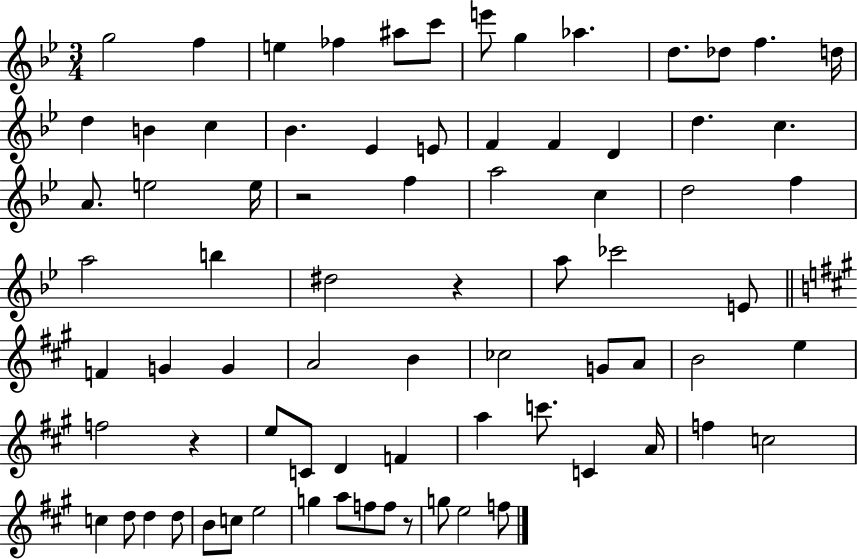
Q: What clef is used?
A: treble